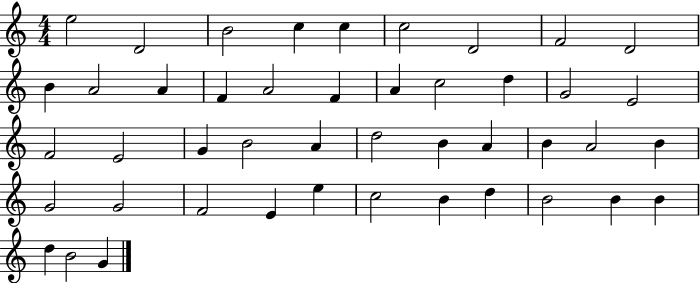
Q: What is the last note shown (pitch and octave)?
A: G4